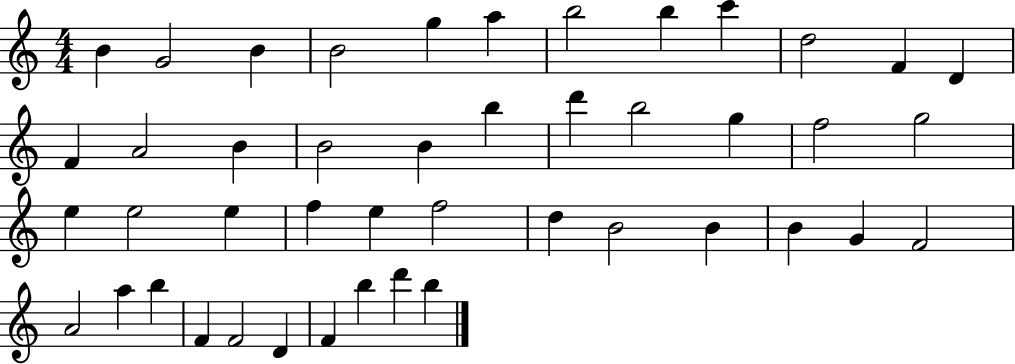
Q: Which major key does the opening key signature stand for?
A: C major